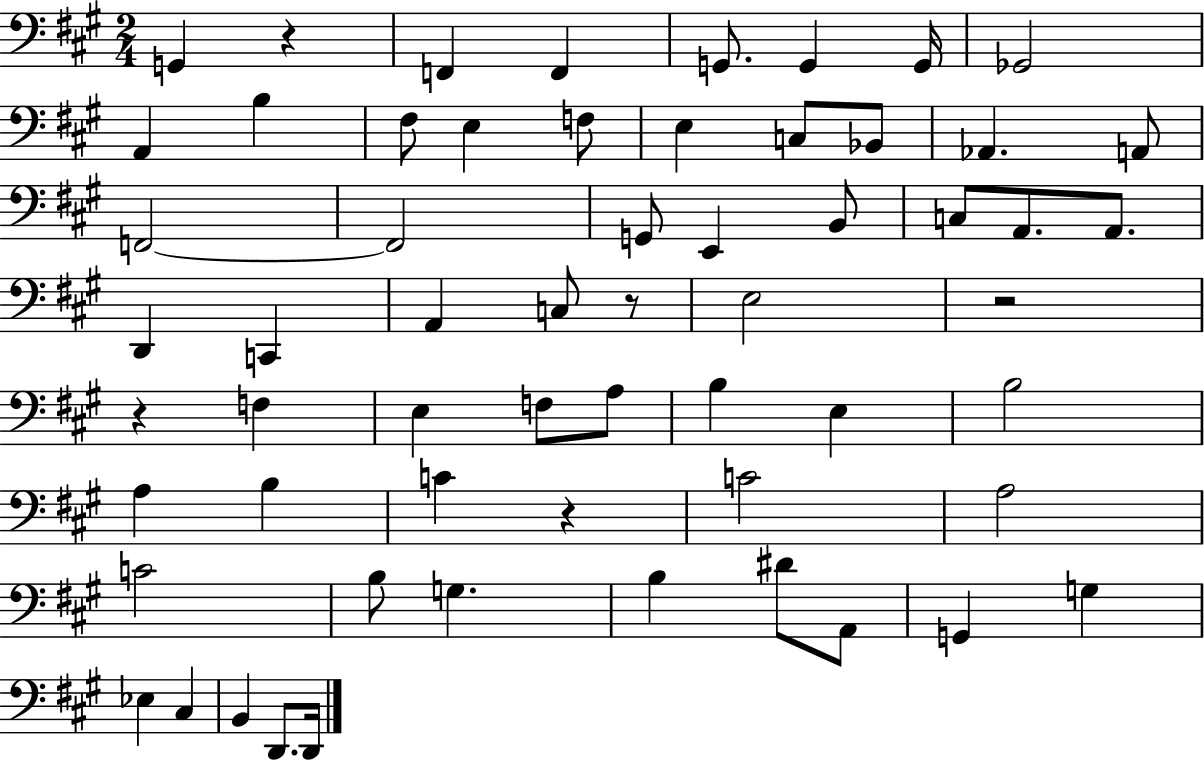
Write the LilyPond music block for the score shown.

{
  \clef bass
  \numericTimeSignature
  \time 2/4
  \key a \major
  g,4 r4 | f,4 f,4 | g,8. g,4 g,16 | ges,2 | \break a,4 b4 | fis8 e4 f8 | e4 c8 bes,8 | aes,4. a,8 | \break f,2~ | f,2 | g,8 e,4 b,8 | c8 a,8. a,8. | \break d,4 c,4 | a,4 c8 r8 | e2 | r2 | \break r4 f4 | e4 f8 a8 | b4 e4 | b2 | \break a4 b4 | c'4 r4 | c'2 | a2 | \break c'2 | b8 g4. | b4 dis'8 a,8 | g,4 g4 | \break ees4 cis4 | b,4 d,8. d,16 | \bar "|."
}